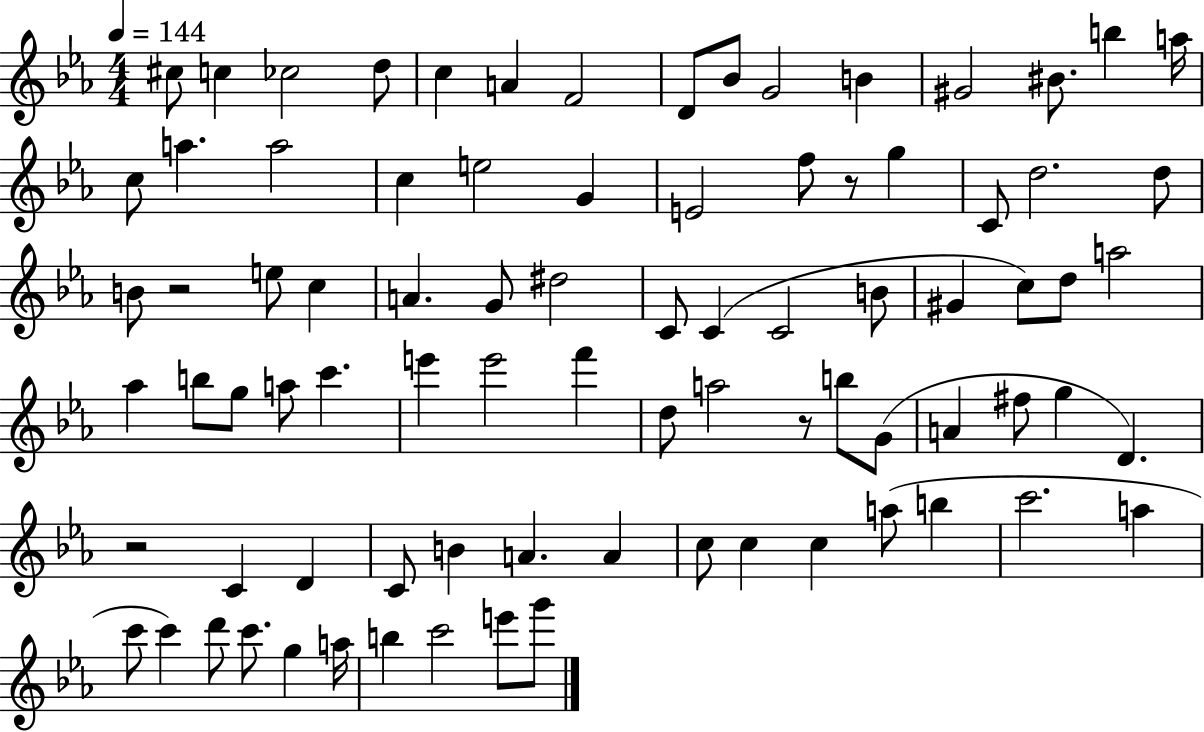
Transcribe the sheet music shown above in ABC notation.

X:1
T:
M:4/4
L:1/8
Q:1/4=144
K:Eb
^c =c2 _c4 d | c2 =A2 F4 | D B G4 =B2 | ^G4 ^B3/2 =b2 =a/2 |
c =a3 =a4 | c2 =e4 G2 | =E4 f z g2 | C d6 d |
=B z4 =e c2 | =A3 G ^d4 | C (C2 C4 =B | ^G2 c) d =a4 |
a2 =b g =a c'3 | =e'2 =e'4 f'2 | d =a4 z =b (G | =A2 ^f g2 D3) |
z4 C2 D2 | C =B2 =A3 =A2 | c c2 c2 (=a =b2 | c'6 =a2 |
c' c'2) d' c'3/2 g2 =a/2 | =b2 c'4 =e' g' |]